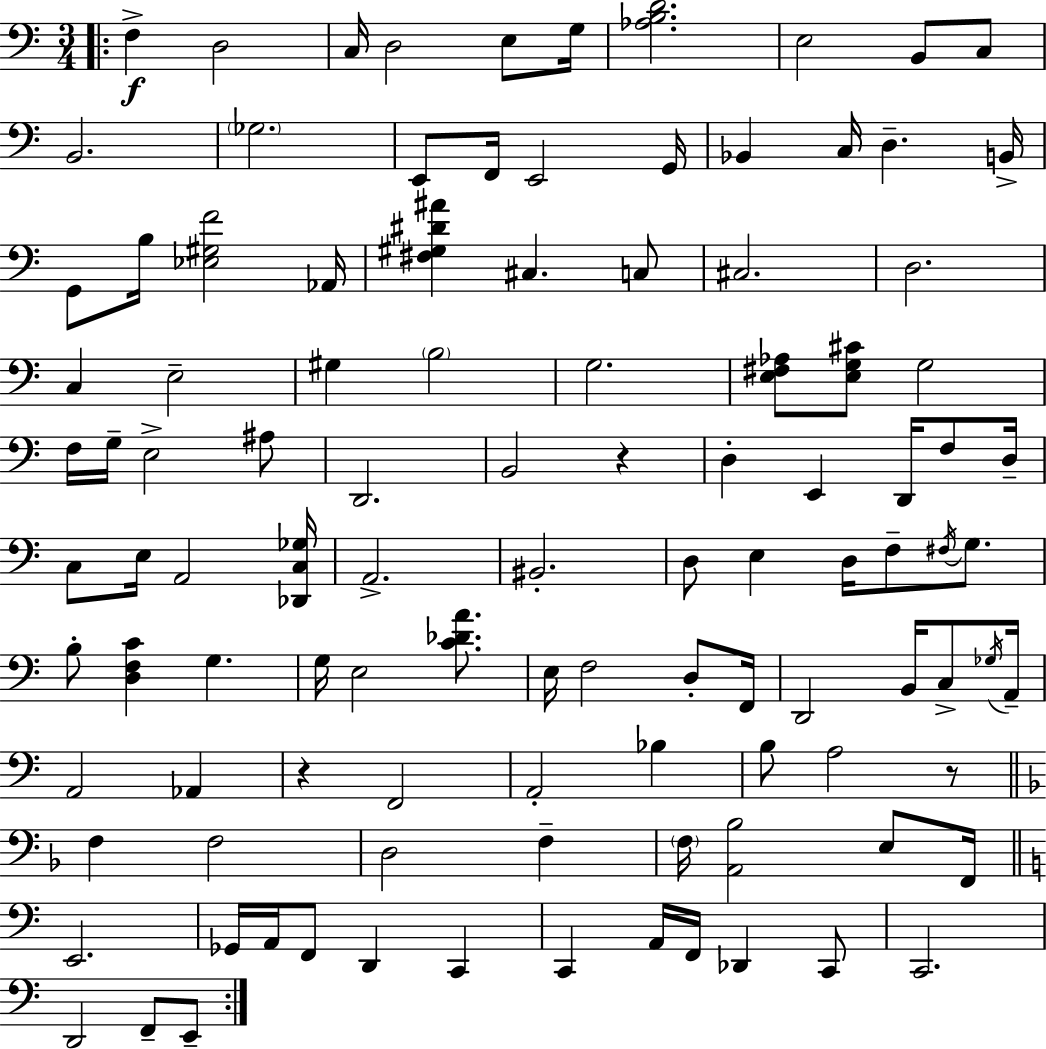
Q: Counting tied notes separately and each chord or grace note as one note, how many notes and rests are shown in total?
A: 108